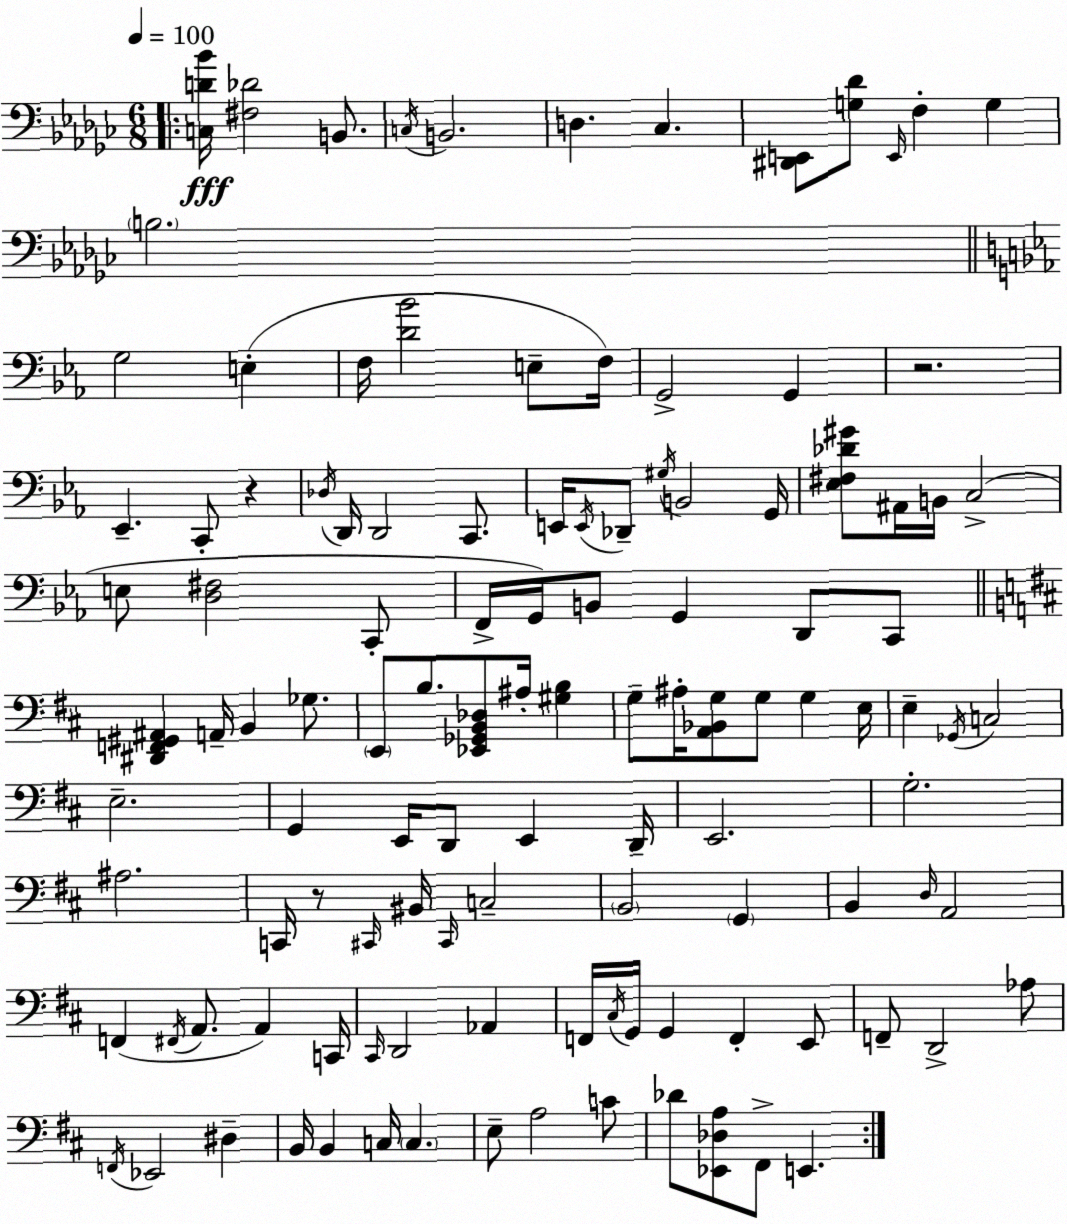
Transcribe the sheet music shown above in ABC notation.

X:1
T:
M:6/8
L:1/8
Q:1/4=100
K:Ebm clef=bass
|: !fff![=C,=DB]/2 [^F,_D]4 =B,,3/2 | {/=C,/2} =B,,6 | =D,3 C,3 | [^D,,=E,,] [=G,_D] {=E,,/2} .F,2 =G,2 |
=B,6 ||
K:Cm clef=bass
G,4 (.=E,2 | F,/2 [DB]4 !tenuto!=E, F,/2) | !accent!G,,4 G,,2 | z6 |
!tenuto!E,,3 .C,, z2 | {/_D,/2} =D,,/2 =D,,4 C,,3/2 | =E,,/2 {/=E,,/2} !tenuto!_D,, {/^G,/2} =B,,4 =G,,/2 | [E,^F,_D^G] ^A,,/2 =B,,/2 (!accent!C,4 |
=E, [D,^F,]4 .C,, | !accent!F,,/2 G,,/2) =B,, G,,2 D,, C,, ||
K:D clef=bass
[^D,,=F,,^G,,^A,,]2 !tenuto!=A,,/2 B,,2 _G,3/2 | E,, B,3/2 [_E,,_G,,B,,_D,] .^A,/2 [^G,B,]2 | !tenuto!G, .^A,/2 [=A,,_B,,G,] G, G,2 E,/2 | !tenuto!E,2 {/_G,,/2} =C,4 |
!tenuto!E,6 | G,,2 E,,/2 D,, E,,2 !tenuto!D,,/2 | E,,6 | .G,6 |
^A,6 | =C,,/2 z {^C,,/2} ^B,,/2 {^C,,/2} !tenuto!=C,4 | B,,4 G,,2 | B,,2 {D,/2} A,,4 |
(=F,,2 {/^F,,/2} A,,3/2 A,,2) =C,,/2 | {C,,/2} D,,4 _A,,2 | =F,,/2 {/C,/2} G,,/2 G,,2 .=F,,2 E,, | !tenuto!=F,, !accent!D,,4 _A, |
{/=F,,/2} _E,,4 !tenuto!^D,2 | B,,/2 B,,2 =C,/2 =C,3 | !tenuto!E, A,4 =C | _D [_E,,_D,A,] !accent!F,, =E,,3 :|